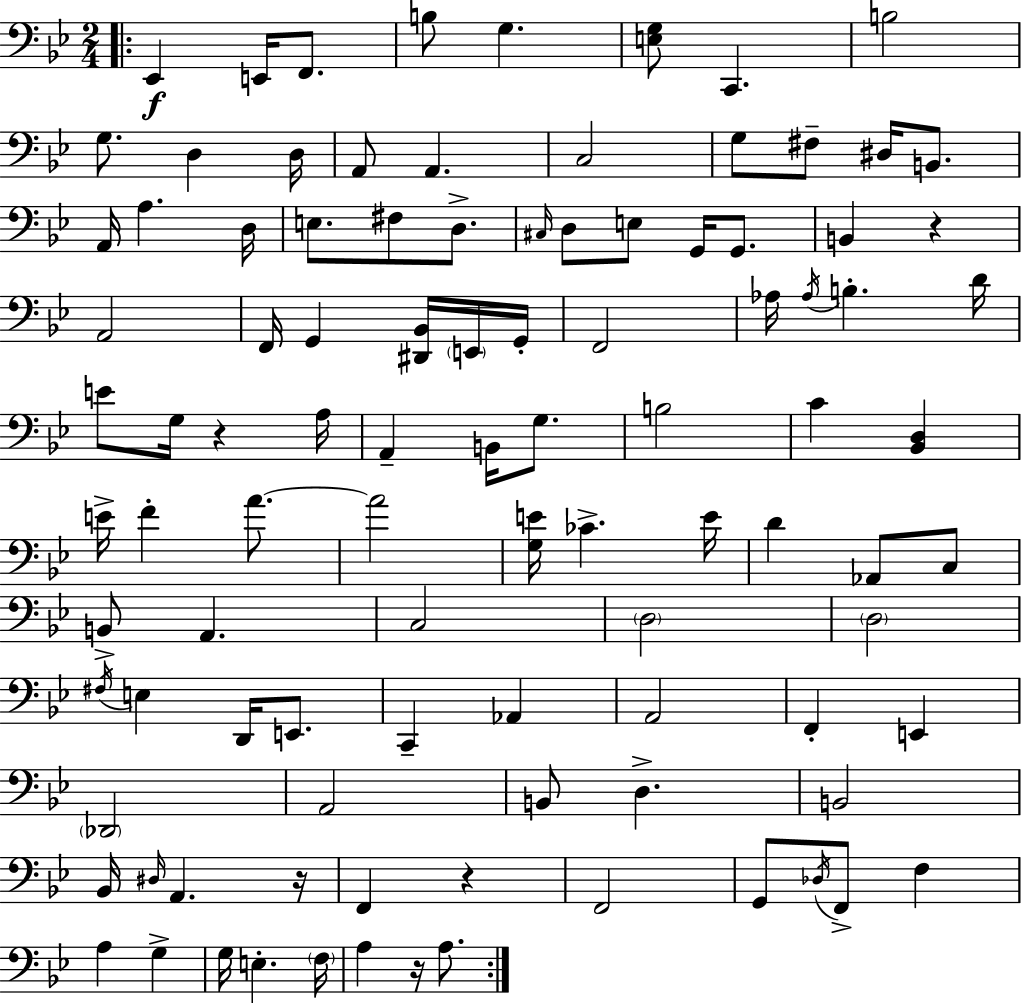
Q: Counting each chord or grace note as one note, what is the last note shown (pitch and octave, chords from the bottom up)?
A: A3